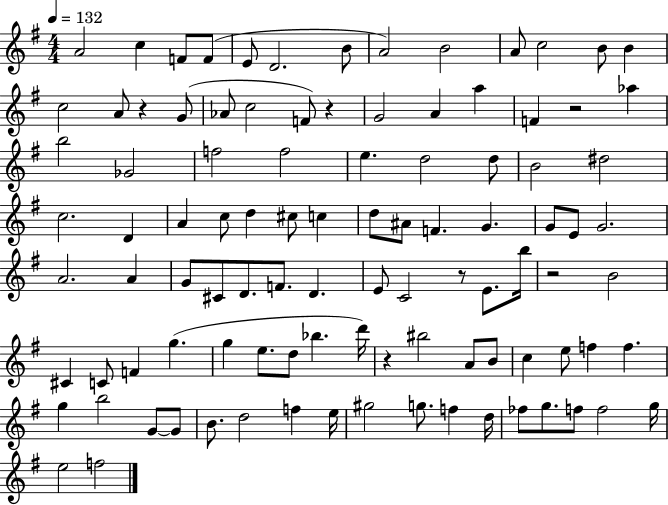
{
  \clef treble
  \numericTimeSignature
  \time 4/4
  \key g \major
  \tempo 4 = 132
  a'2 c''4 f'8 f'8( | e'8 d'2. b'8 | a'2) b'2 | a'8 c''2 b'8 b'4 | \break c''2 a'8 r4 g'8( | aes'8 c''2 f'8) r4 | g'2 a'4 a''4 | f'4 r2 aes''4 | \break b''2 ges'2 | f''2 f''2 | e''4. d''2 d''8 | b'2 dis''2 | \break c''2. d'4 | a'4 c''8 d''4 cis''8 c''4 | d''8 ais'8 f'4. g'4. | g'8 e'8 g'2. | \break a'2. a'4 | g'8 cis'8 d'8. f'8. d'4. | e'8 c'2 r8 e'8. b''16 | r2 b'2 | \break cis'4 c'8 f'4 g''4.( | g''4 e''8. d''8 bes''4. d'''16) | r4 bis''2 a'8 b'8 | c''4 e''8 f''4 f''4. | \break g''4 b''2 g'8~ g'8 | b'8. d''2 f''4 e''16 | gis''2 g''8. f''4 d''16 | fes''8 g''8. f''8 f''2 g''16 | \break e''2 f''2 | \bar "|."
}